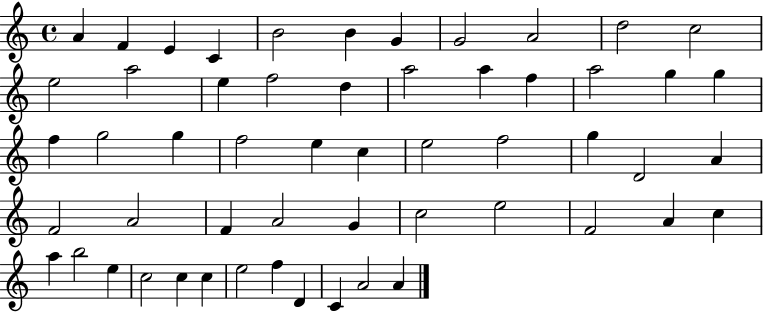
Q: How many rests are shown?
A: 0